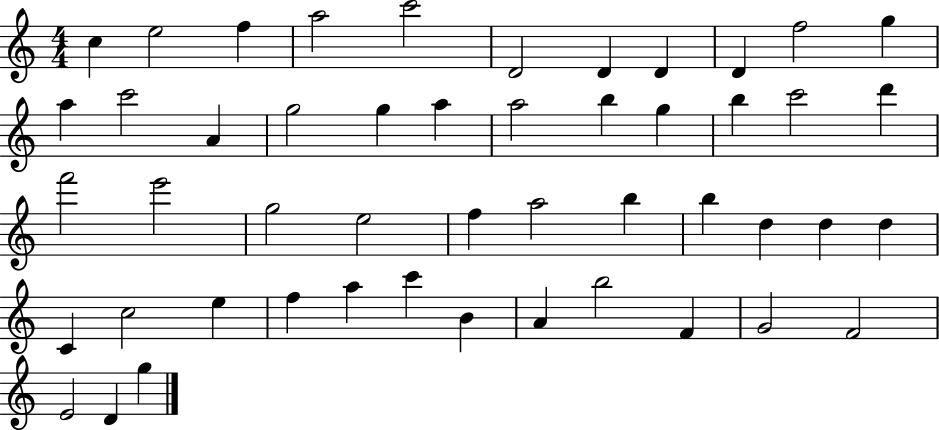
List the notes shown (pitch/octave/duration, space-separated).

C5/q E5/h F5/q A5/h C6/h D4/h D4/q D4/q D4/q F5/h G5/q A5/q C6/h A4/q G5/h G5/q A5/q A5/h B5/q G5/q B5/q C6/h D6/q F6/h E6/h G5/h E5/h F5/q A5/h B5/q B5/q D5/q D5/q D5/q C4/q C5/h E5/q F5/q A5/q C6/q B4/q A4/q B5/h F4/q G4/h F4/h E4/h D4/q G5/q